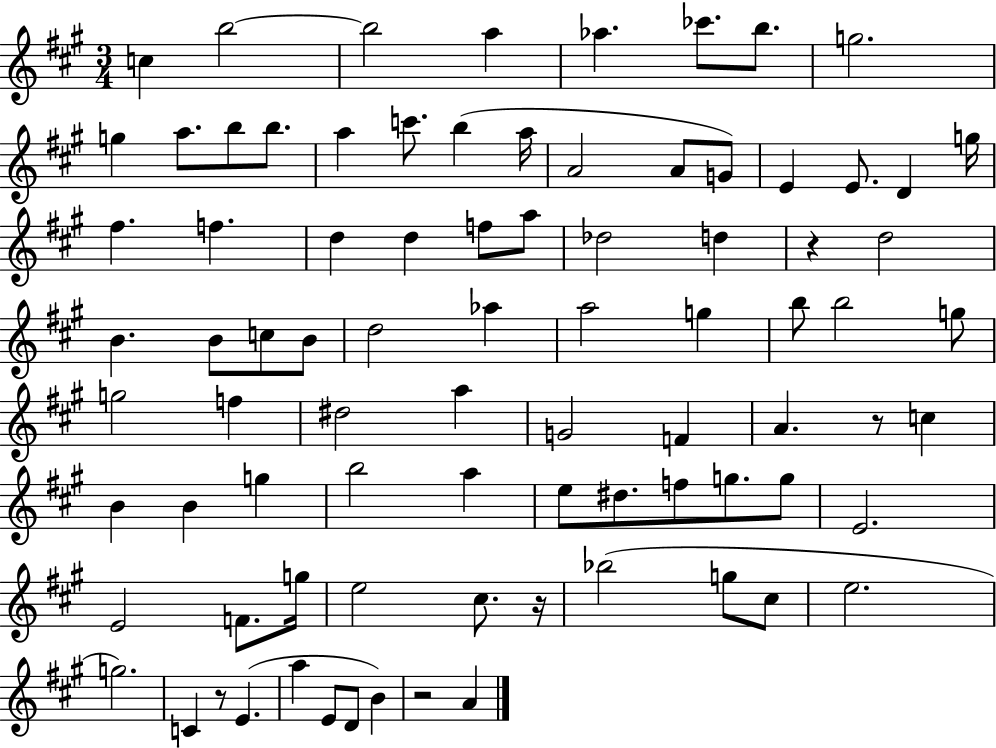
C5/q B5/h B5/h A5/q Ab5/q. Cb6/e. B5/e. G5/h. G5/q A5/e. B5/e B5/e. A5/q C6/e. B5/q A5/s A4/h A4/e G4/e E4/q E4/e. D4/q G5/s F#5/q. F5/q. D5/q D5/q F5/e A5/e Db5/h D5/q R/q D5/h B4/q. B4/e C5/e B4/e D5/h Ab5/q A5/h G5/q B5/e B5/h G5/e G5/h F5/q D#5/h A5/q G4/h F4/q A4/q. R/e C5/q B4/q B4/q G5/q B5/h A5/q E5/e D#5/e. F5/e G5/e. G5/e E4/h. E4/h F4/e. G5/s E5/h C#5/e. R/s Bb5/h G5/e C#5/e E5/h. G5/h. C4/q R/e E4/q. A5/q E4/e D4/e B4/q R/h A4/q